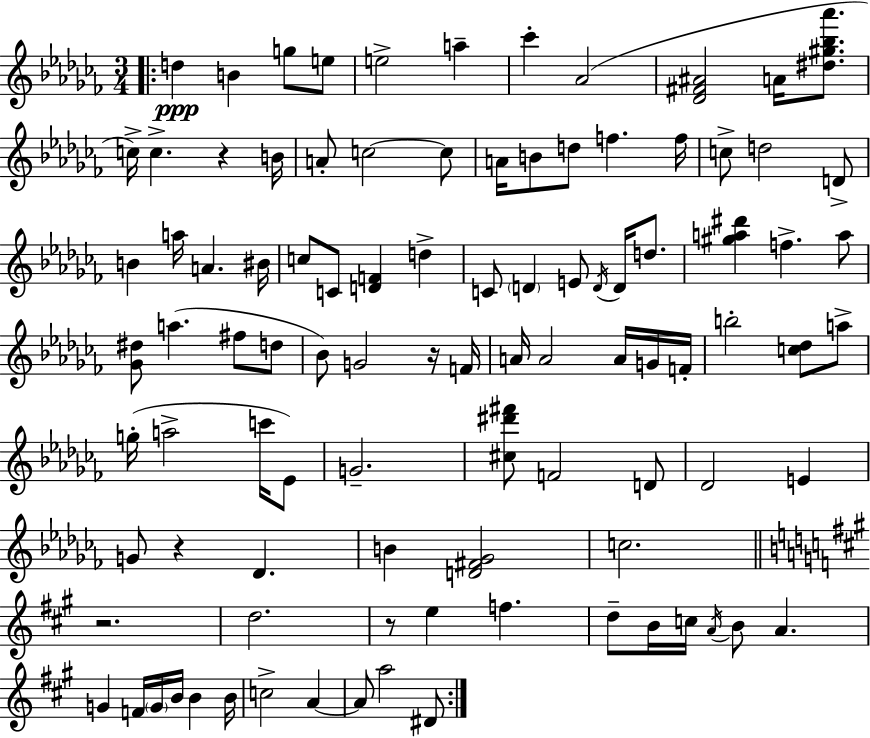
{
  \clef treble
  \numericTimeSignature
  \time 3/4
  \key aes \minor
  \repeat volta 2 { \bar ".|:" d''4\ppp b'4 g''8 e''8 | e''2-> a''4-- | ces'''4-. aes'2( | <des' fis' ais'>2 a'16 <dis'' gis'' bes'' aes'''>8. | \break c''16->) c''4.-> r4 b'16 | a'8-. c''2~ c''8 | a'16 b'8 d''8 f''4. f''16 | c''8-> d''2 d'8-> | \break b'4 a''16 a'4. bis'16 | c''8 c'8 <d' f'>4 d''4-> | c'8 \parenthesize d'4 e'8 \acciaccatura { d'16 } d'16 d''8. | <gis'' a'' dis'''>4 f''4.-> a''8 | \break <ges' dis''>8 a''4.( fis''8 d''8 | bes'8) g'2 r16 f'16 | a'16 a'2 a'16 g'16 f'16-. | b''2-. <c'' des''>8 a''8-> | \break g''16-.( a''2-> c'''16 ees'8) | g'2.-- | <cis'' dis''' fis'''>8 f'2 d'8 | des'2 e'4 | \break g'8 r4 des'4. | b'4 <d' fis' ges'>2 | c''2. | \bar "||" \break \key a \major r2. | d''2. | r8 e''4 f''4. | d''8-- b'16 c''16 \acciaccatura { a'16 } b'8 a'4. | \break g'4 f'16 \parenthesize g'16 b'16 b'4 b'16 | c''2-> a'4~ | a'8 a''2 dis'8 | }
}